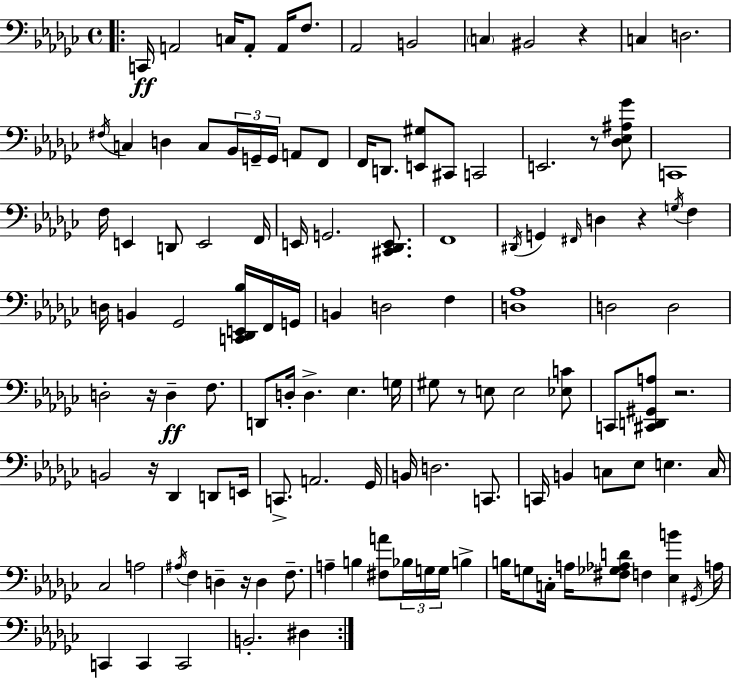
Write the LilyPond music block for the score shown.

{
  \clef bass
  \time 4/4
  \defaultTimeSignature
  \key ees \minor
  \repeat volta 2 { \bar ".|:" c,16\ff a,2 c16 a,8-. a,16 f8. | aes,2 b,2 | \parenthesize c4 bis,2 r4 | c4 d2. | \break \acciaccatura { fis16 } c4 d4 c8 \tuplet 3/2 { bes,16 g,16-- g,16 } a,8 f,8 | f,16 d,8. <e, gis>8 cis,8 c,2 | e,2. r8 <des ees ais ges'>8 | c,1 | \break f16 e,4 d,8 e,2 f,16 | e,16 g,2. <cis, des, e,>8. | f,1 | \acciaccatura { dis,16 } g,4 \grace { fis,16 } d4 r4 \acciaccatura { g16 } f4 | \break d16 b,4 ges,2 <c, des, e, bes>16 f,16 g,16 | b,4 d2 f4 | <d aes>1 | d2 d2 | \break d2-. r16 d4--\ff f8. | d,8 d16-. d4.-> ees4. g16 | gis8 r8 e8 e2 <ees c'>8 | c,8 <cis, d, gis, a>8 r2. | \break b,2 r16 des,4 d,8 e,16 | c,8.-> a,2. ges,16 | b,16 d2. c,8. | c,16 b,4 c8 ees8 e4. c16 | \break ces2 a2 | \acciaccatura { ais16 } f4 d4-- r16 d4 f8.-- | a4-- b4 <fis a'>8 \tuplet 3/2 { bes16 g16 g16 } b4-> | b16 g8 c16-. a16 <fis ges aes d'>8 f4 <ees b'>4 \acciaccatura { gis,16 } a16 | \break c,4 c,4 c,2 | b,2.-. dis4 | }
}